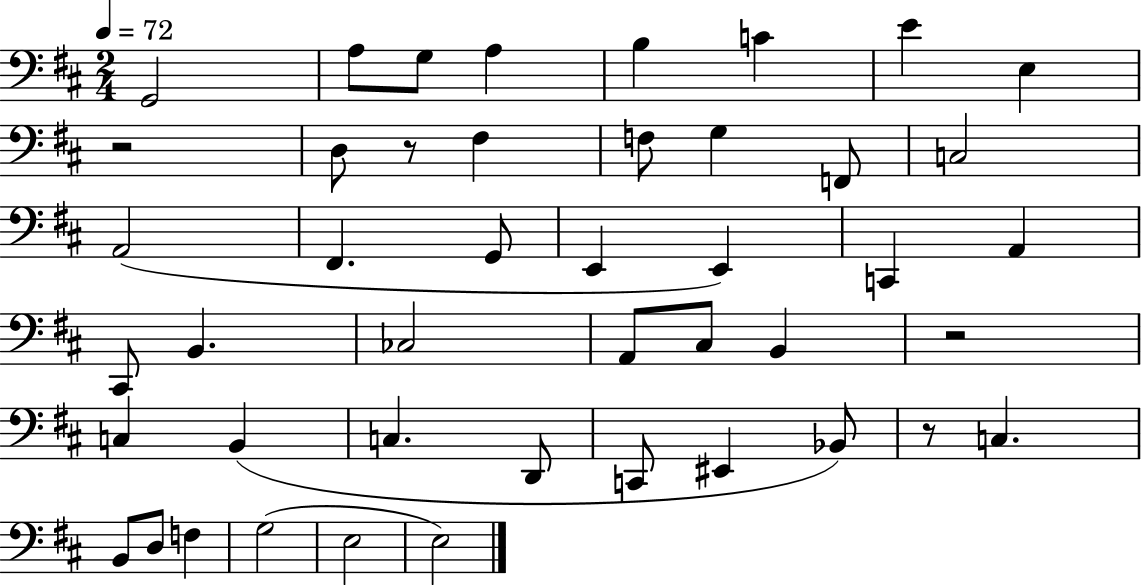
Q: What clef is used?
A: bass